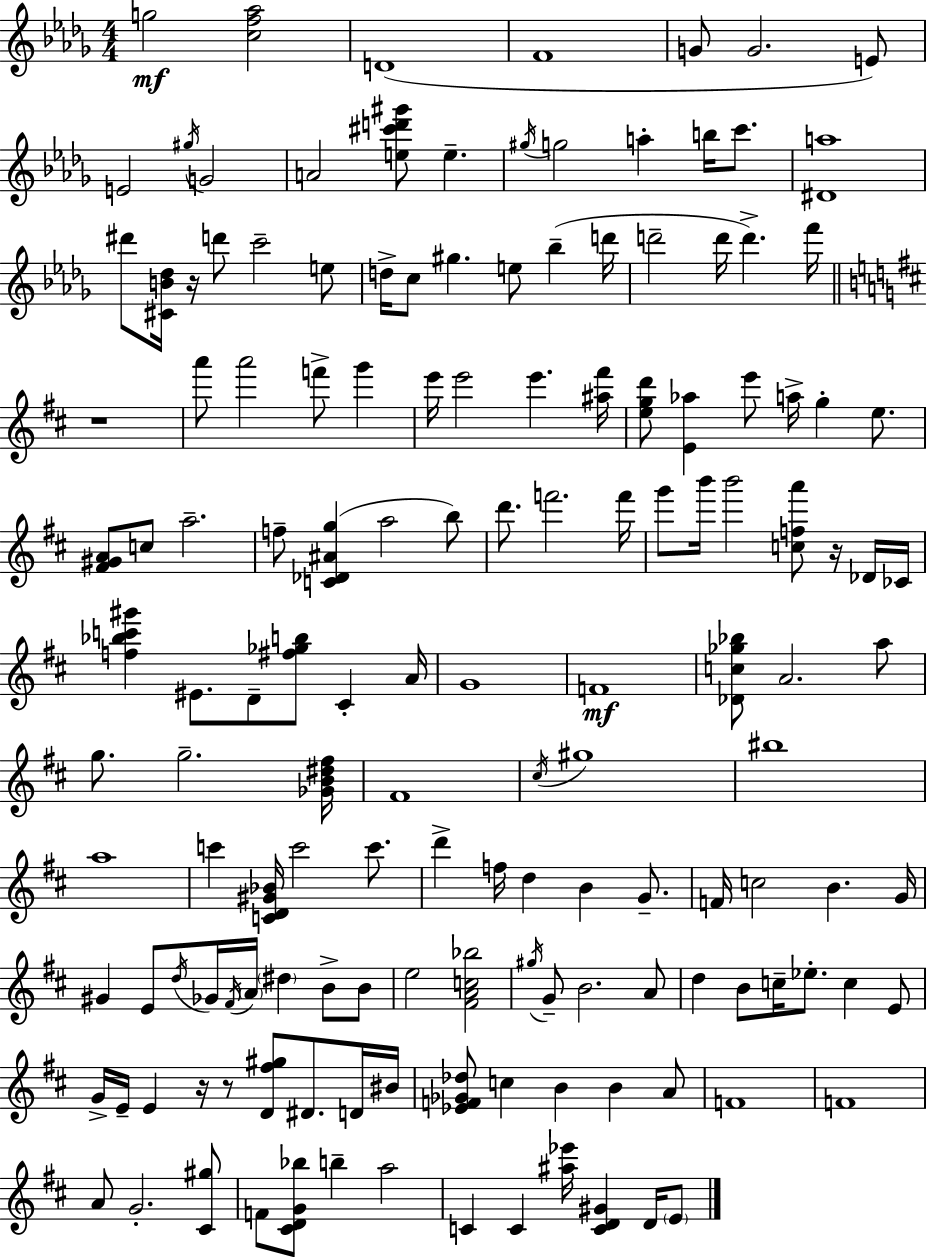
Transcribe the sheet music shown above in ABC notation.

X:1
T:
M:4/4
L:1/8
K:Bbm
!mf!=g4 [cfa]4 | (=D8 | F8 | =G =G6 =E) |
=E4 {/^g/2} =G4 | =A4 [=e^c'=d'^g'] !tenuto!=e3 | {/^g/2} =g4 .=a2 =b/2 c'3/2 | [^D=a]8 |
^d' [^C=B_d]/2 z/2 =d' !tenuto!=c'4 =e | !accent!=d/2 c ^g3 =e (!tenuto!b2 =d'/2 | !tenuto!=d'4 =d'/2 !accent!=d'3) f'/2 ||
K:Bm
z8 | a' a'4 !accent!=f' g'2 | e'/2 e'4 e'3 [^af']/2 | [egd'] [E_a]2 e' !accent!=a/2 .g2 e3/2 |
[F^GA] =c !tenuto!a6 | !tenuto!=f ([=C_D^Ag]2 =a4 b) | d'3/2 =f'6 =f'/2 | g' b'/2 b'4 [=c=fa'] z/2 _D/2 _C/2 |
[=f_b=c'^g']2 ^E3/2 !tenuto!D [^f_g=b] .^C2 A/2 | G8 | !mf!=F8 | [_D=c_g_b] A6 a |
g3/2 !tenuto!g6 [_GB^df]/2 | F8 | {/c/2} ^g8 | ^b8 |
a8 | =c'2 [=CD^G_B]/2 =c'4 =c'3/2 | !accent!d'2 =f/2 d2 B2 !tenuto!G3/2 | =F/2 =c4 B3 G/2 |
^G2 E {/d/2} _G/2 {/F/2} A/2 ^d2 !accent!B B | e4 [FA=c_b]4 | {/^g/2} !tenuto!=G B6 A | d2 B !tenuto!=c/2 ._e3/2 =c2 =E |
!accent!G/2 !tenuto!E/2 E2 z/2 z [Df^g] ^D3/2 =D/2 ^B/2 | [_E=F_G_d] =c2 B2 B2 A | =F8 | =F8 |
A .G6 [C^g] | =F [CDG_b] !tenuto!=b2 a4 | =C2 =C2 [^a_e']/2 [=CD^G]2 D/2 =E |]